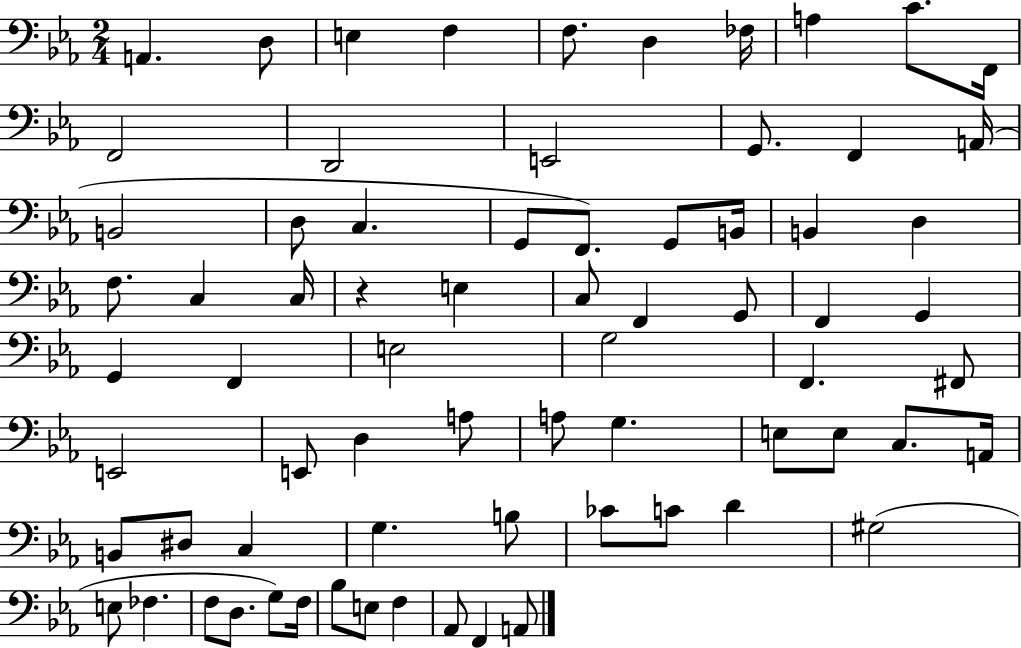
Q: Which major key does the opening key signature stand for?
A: Eb major